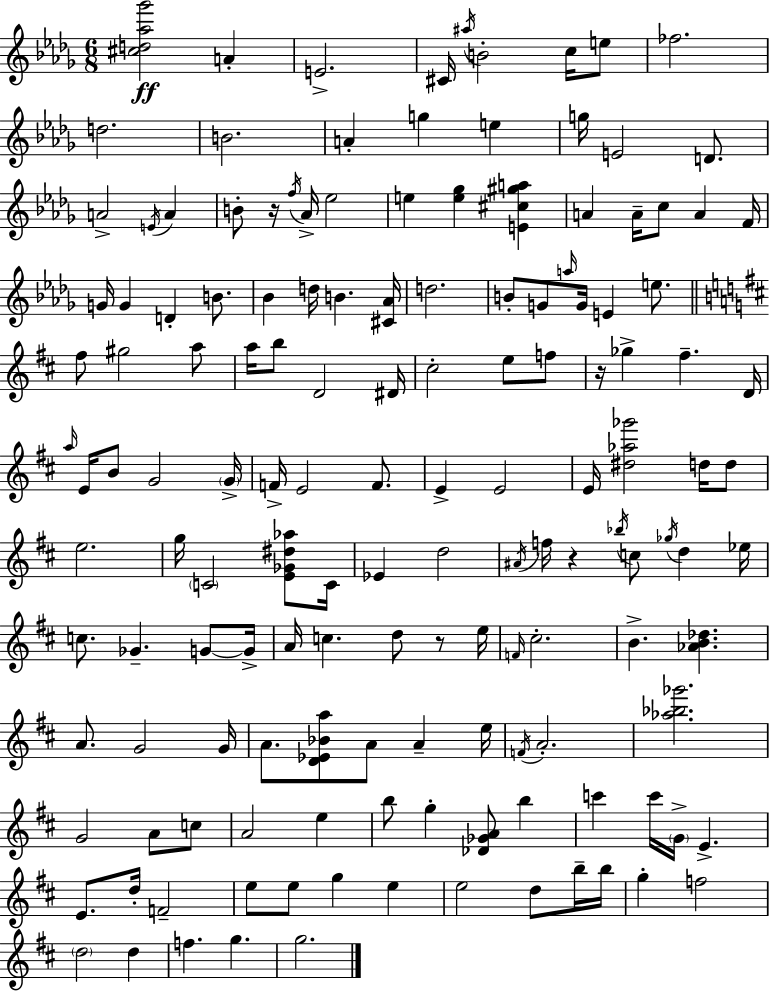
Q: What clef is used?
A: treble